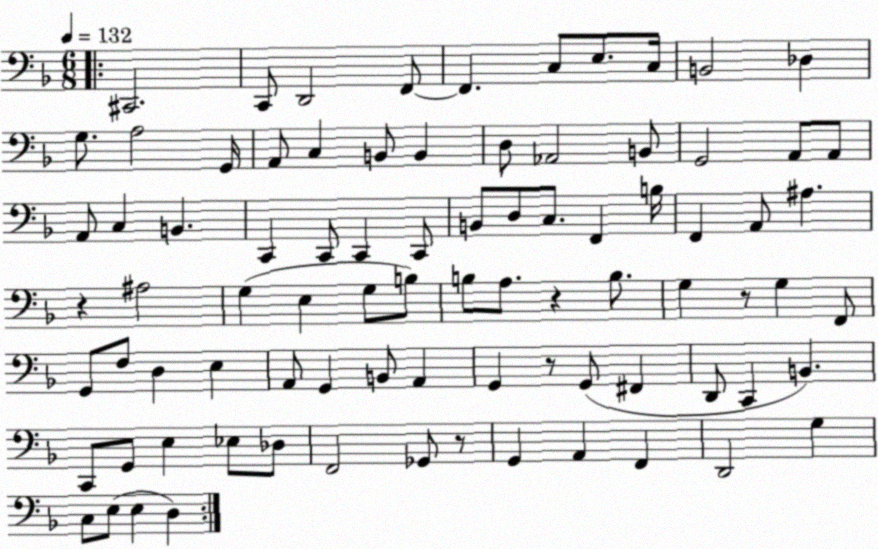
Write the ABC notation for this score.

X:1
T:
M:6/8
L:1/8
Q:1/4=132
K:F clef=bass
|: ^C,,6 | C,, D,,4 F,,- | F,,3 C, E,3/2 C,/2 | =B,,4 _D,2 |
G,3/2 A,4 G,,/2 | A,, C,2 =B,, =B,,2 | D, _A,,4 =B,, | G,,4 A,, A,, |
A,, C,2 =B,,3 | C,,2 C,, C,,2 C,, | =B,, D, C,3/2 F,,2 =B,/2 | F,,2 A,, ^A,3 |
z2 ^A,4 | (G,2 E,2 G, =B,) | =B, A,3/2 z2 =B,3/2 | G,2 z G,2 F,, |
G,, F, D,2 E,2 | A,, G,,2 =B,, A,,2 | G,,2 z (G,, ^F,,2 | D,, C,,2 =B,,3) |
C,, G,, E,2 _E, _D, | F,,4 _G,, z | G,,2 A,,2 F,,2 | D,,4 G,2 |
C, (E, E,2 D,2) :|